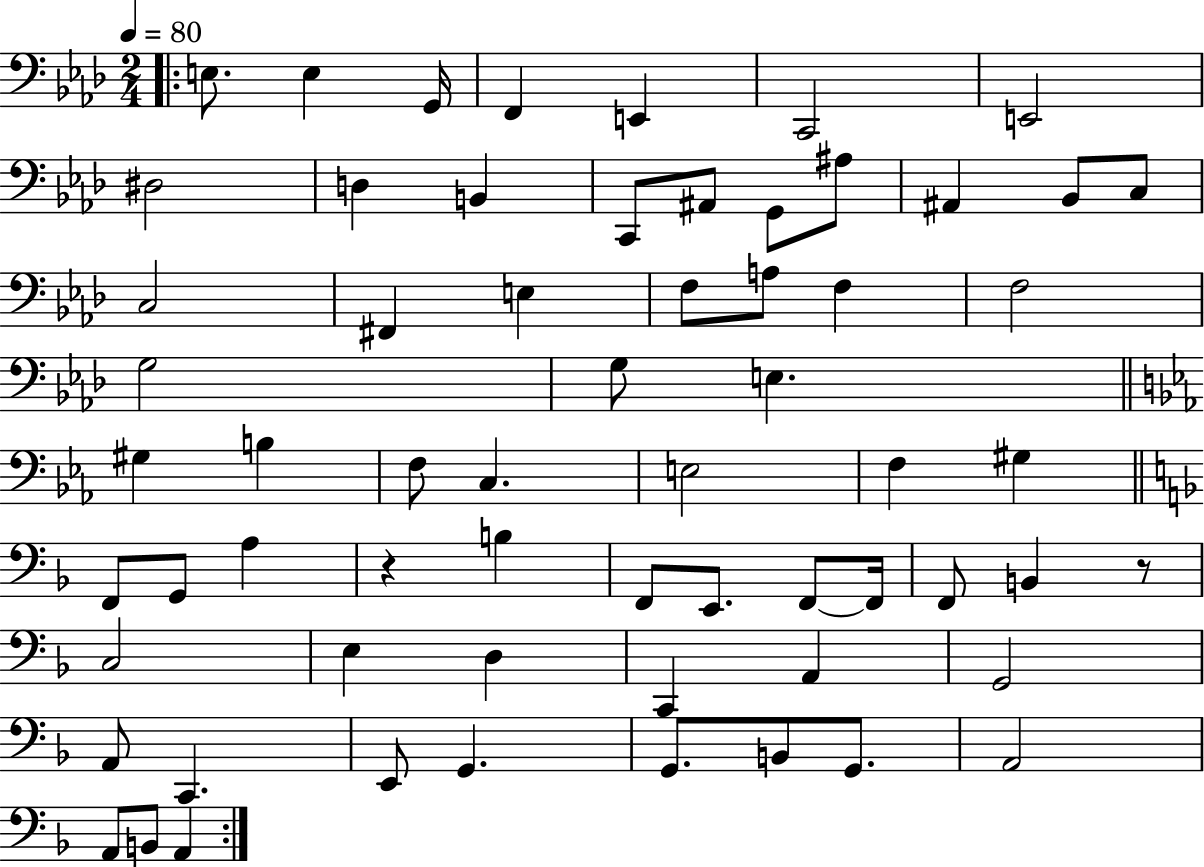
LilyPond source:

{
  \clef bass
  \numericTimeSignature
  \time 2/4
  \key aes \major
  \tempo 4 = 80
  \repeat volta 2 { \bar ".|:" e8. e4 g,16 | f,4 e,4 | c,2 | e,2 | \break dis2 | d4 b,4 | c,8 ais,8 g,8 ais8 | ais,4 bes,8 c8 | \break c2 | fis,4 e4 | f8 a8 f4 | f2 | \break g2 | g8 e4. | \bar "||" \break \key ees \major gis4 b4 | f8 c4. | e2 | f4 gis4 | \break \bar "||" \break \key f \major f,8 g,8 a4 | r4 b4 | f,8 e,8. f,8~ f,16 | f,8 b,4 r8 | \break c2 | e4 d4 | c,4 a,4 | g,2 | \break a,8 c,4. | e,8 g,4. | g,8. b,8 g,8. | a,2 | \break a,8 b,8 a,4 | }
}